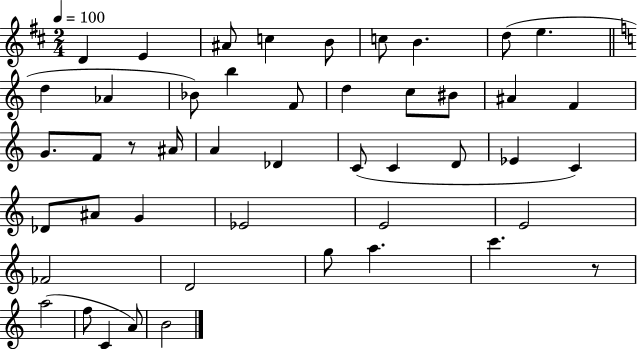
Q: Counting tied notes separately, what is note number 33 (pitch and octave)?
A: Eb4